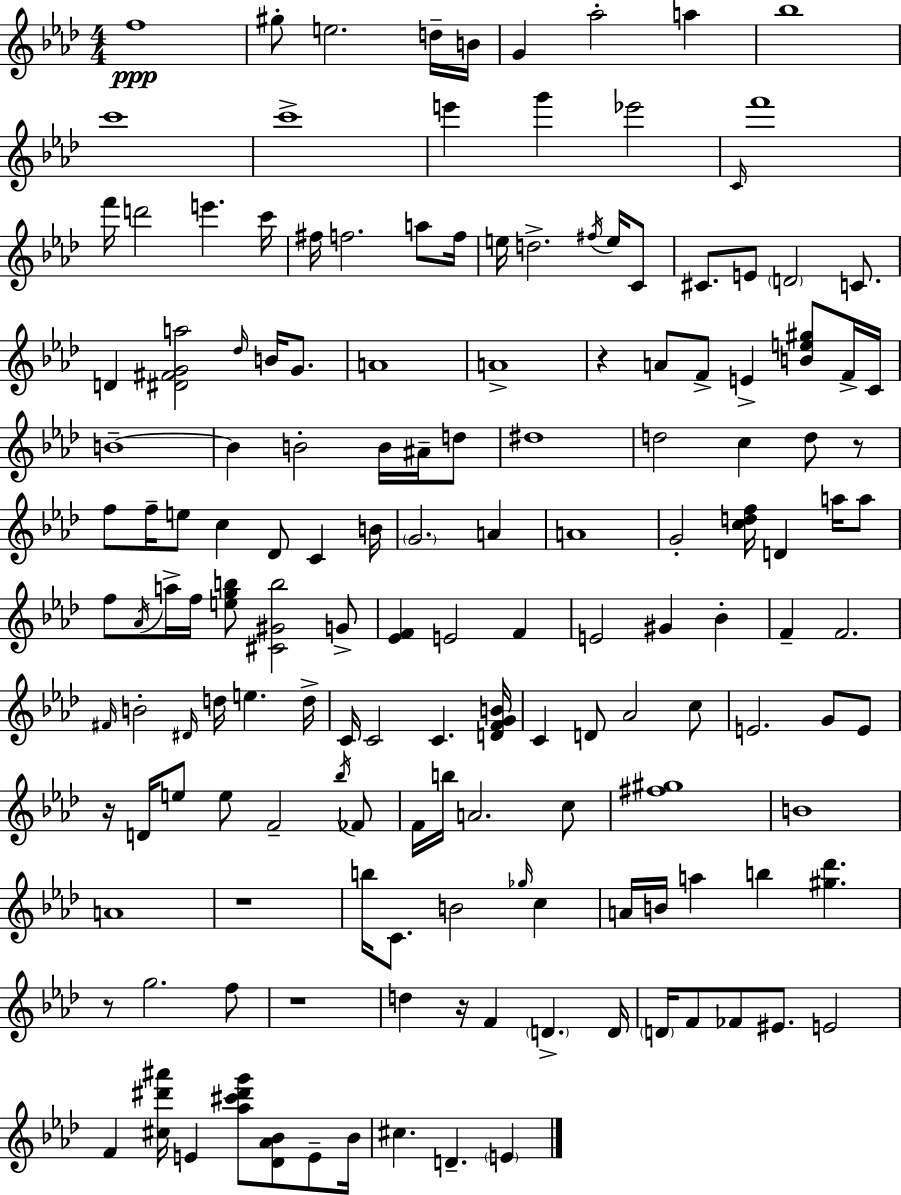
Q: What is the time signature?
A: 4/4